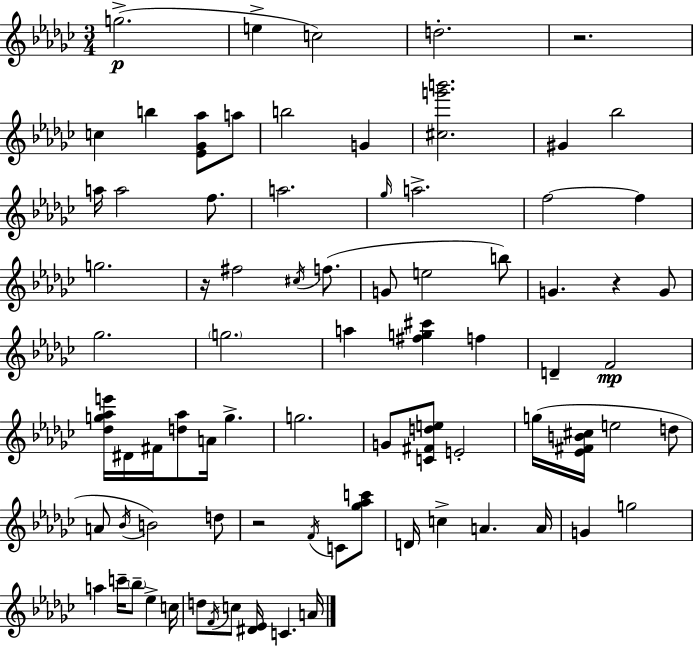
X:1
T:
M:3/4
L:1/8
K:Ebm
(!p!!accent!=g6 | !accent!=e2 =c4) | .=d6 | z6 |
=c2 =b2 [EGa] =a | =b4 =G2 | [^c=g'=b']6 | ^G2 b4 |
=a/2 =a4 f3/2 | =a6 | {g/2} !accent!=a6 | f4- f2 |
=g6 | z/2 ^f4 {/^c/2} (=f3/2 | =G =e4 =b) | =G3 z2 =G |
g6 | =g6 | =a2 [^f=g^c']2 =f2 | !tenuto!=D2 !mp!F4 |
[d=ga=e']/2 ^D/2 ^F/2 [=da] =A/2 !accent!=g3 | =g6 | =G [=C^F=d=e] .=E4 | (=g/2 [E^F=B^c]/2 =e4 =d |
=A {/B/2} =B4) =d | z4 {/F/2} =C [ga=c'] | =D/2 !accent!=c2 =A3 =A/2 | =G2 =g4 |
=a2 !tenuto!=c'/2 !tenuto!b !accent!e2 =c/2 | =d {/F/2} =c [^DE]/2 =C3 =A/2 |]